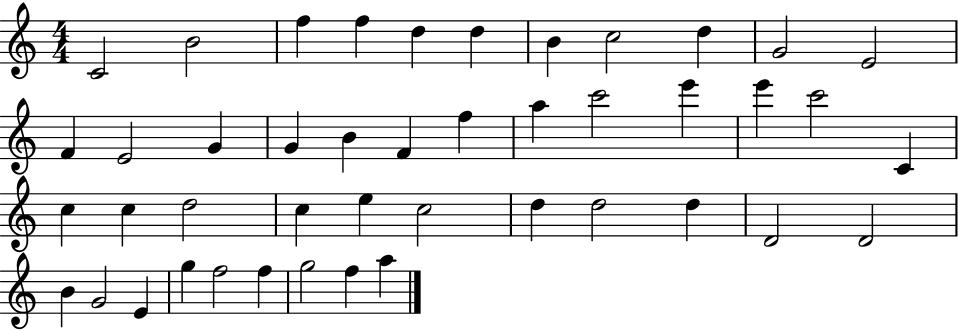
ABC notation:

X:1
T:
M:4/4
L:1/8
K:C
C4 B4 | f2 f2 d2 d2 | B2 c4 d2 | G4 E4 |
F2 E4 G2 | G2 B2 F2 f2 | a2 c'4 e'2 | e'2 c'4 C2 |
c2 c2 d4 | c2 e2 c4 | d2 d4 d2 | D4 D4 |
B2 G4 E2 | g2 f4 f2 | g4 f2 a2 |]